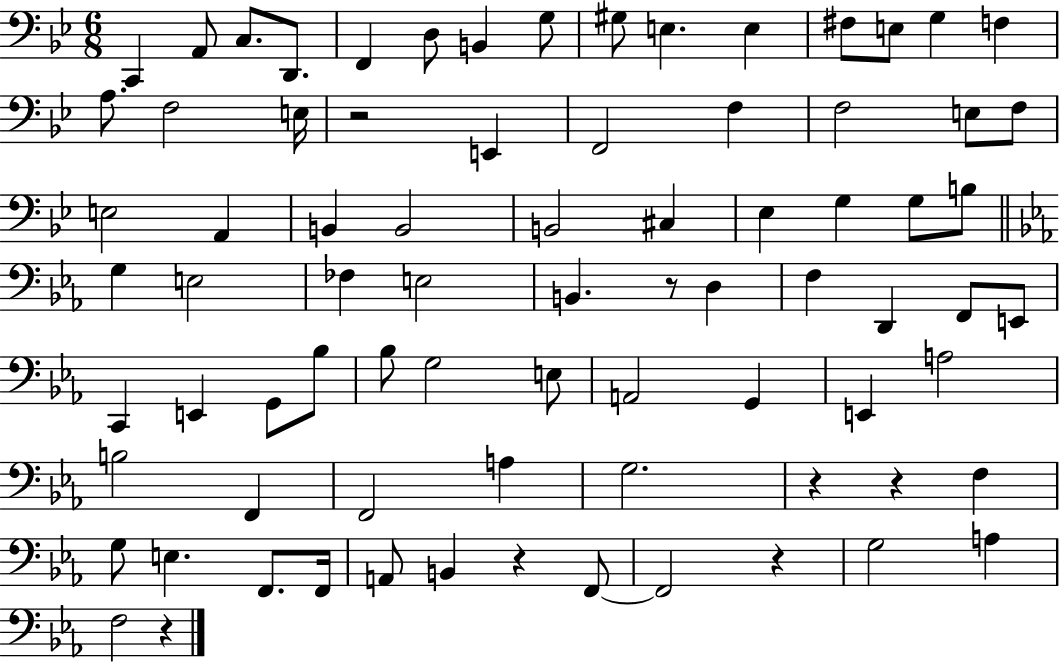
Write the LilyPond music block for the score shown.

{
  \clef bass
  \numericTimeSignature
  \time 6/8
  \key bes \major
  c,4 a,8 c8. d,8. | f,4 d8 b,4 g8 | gis8 e4. e4 | fis8 e8 g4 f4 | \break a8. f2 e16 | r2 e,4 | f,2 f4 | f2 e8 f8 | \break e2 a,4 | b,4 b,2 | b,2 cis4 | ees4 g4 g8 b8 | \break \bar "||" \break \key ees \major g4 e2 | fes4 e2 | b,4. r8 d4 | f4 d,4 f,8 e,8 | \break c,4 e,4 g,8 bes8 | bes8 g2 e8 | a,2 g,4 | e,4 a2 | \break b2 f,4 | f,2 a4 | g2. | r4 r4 f4 | \break g8 e4. f,8. f,16 | a,8 b,4 r4 f,8~ | f,2 r4 | g2 a4 | \break f2 r4 | \bar "|."
}